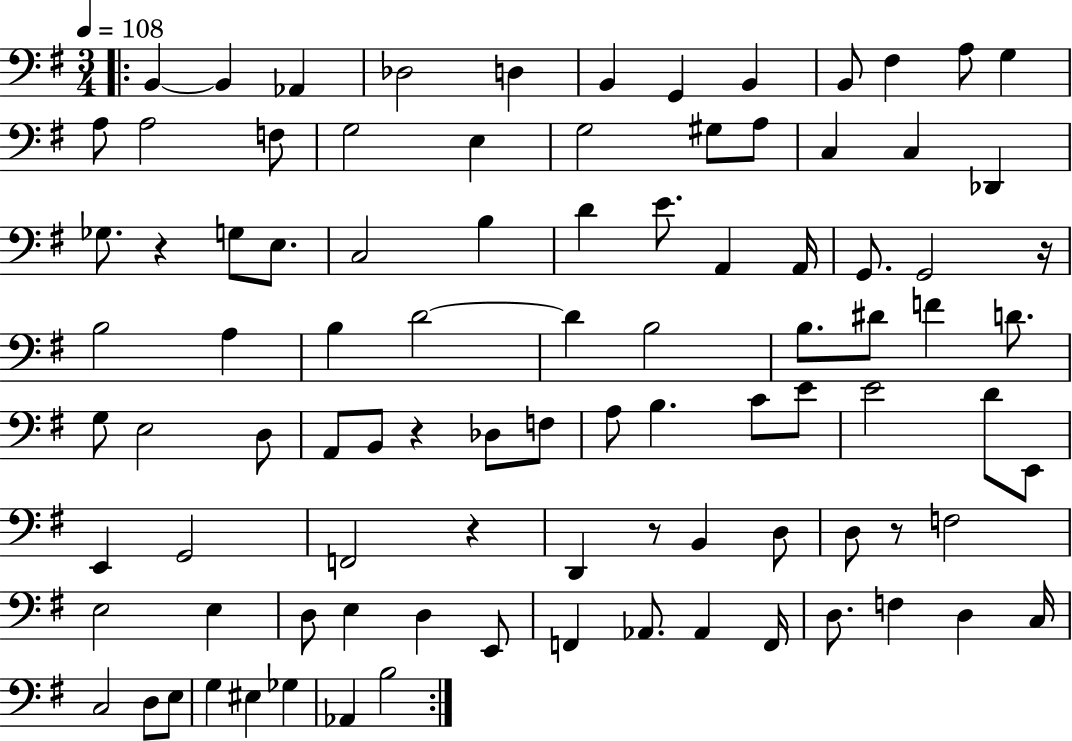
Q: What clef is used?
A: bass